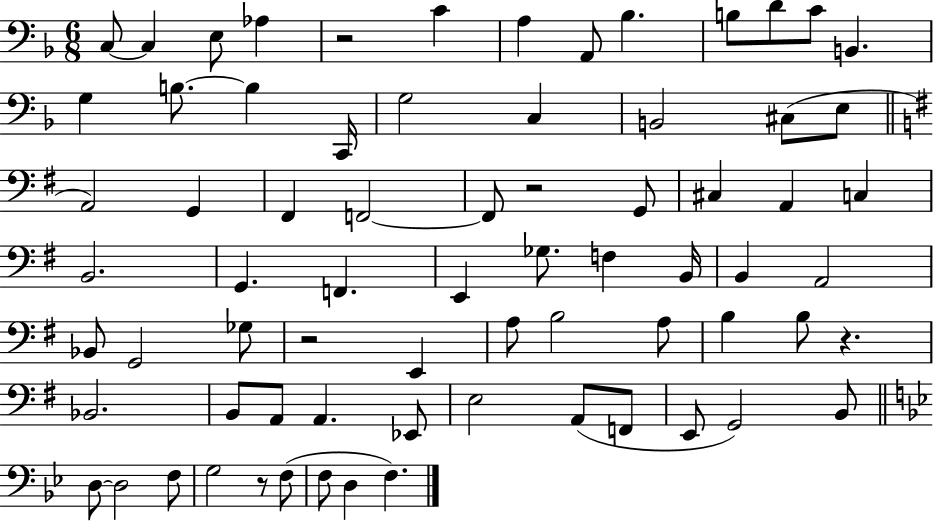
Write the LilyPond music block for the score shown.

{
  \clef bass
  \numericTimeSignature
  \time 6/8
  \key f \major
  c8~ c4 e8 aes4 | r2 c'4 | a4 a,8 bes4. | b8 d'8 c'8 b,4. | \break g4 b8.~ b4 c,16 | g2 c4 | b,2 cis8( e8 | \bar "||" \break \key g \major a,2) g,4 | fis,4 f,2~ | f,8 r2 g,8 | cis4 a,4 c4 | \break b,2. | g,4. f,4. | e,4 ges8. f4 b,16 | b,4 a,2 | \break bes,8 g,2 ges8 | r2 e,4 | a8 b2 a8 | b4 b8 r4. | \break bes,2. | b,8 a,8 a,4. ees,8 | e2 a,8( f,8 | e,8 g,2) b,8 | \break \bar "||" \break \key bes \major d8~ d2 f8 | g2 r8 f8( | f8 d4 f4.) | \bar "|."
}